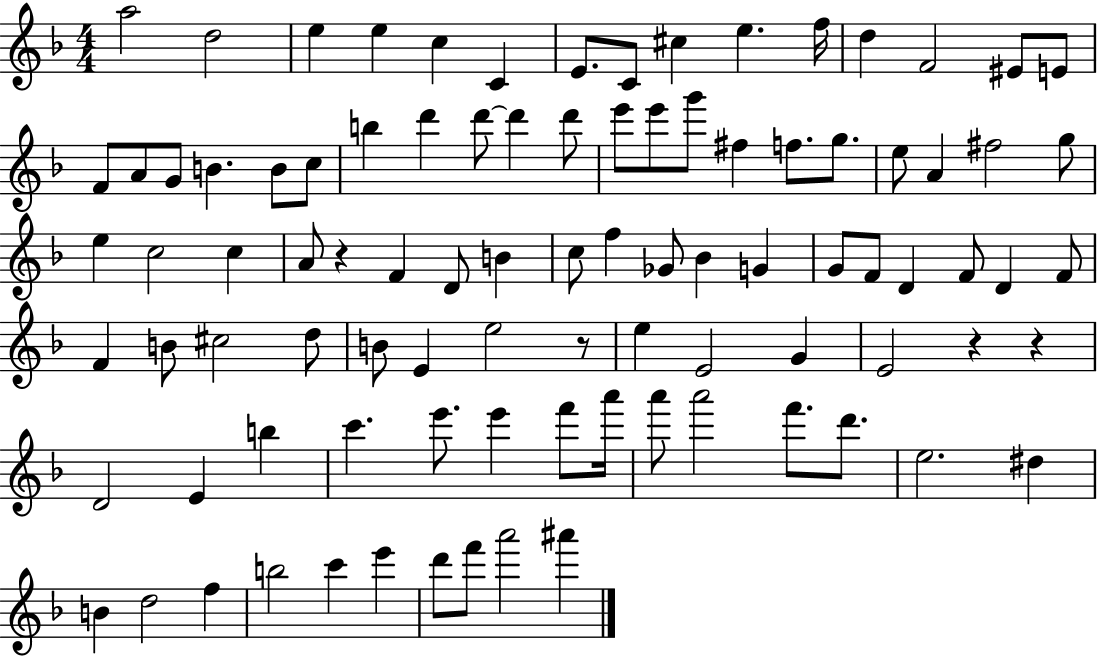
A5/h D5/h E5/q E5/q C5/q C4/q E4/e. C4/e C#5/q E5/q. F5/s D5/q F4/h E#4/e E4/e F4/e A4/e G4/e B4/q. B4/e C5/e B5/q D6/q D6/e D6/q D6/e E6/e E6/e G6/e F#5/q F5/e. G5/e. E5/e A4/q F#5/h G5/e E5/q C5/h C5/q A4/e R/q F4/q D4/e B4/q C5/e F5/q Gb4/e Bb4/q G4/q G4/e F4/e D4/q F4/e D4/q F4/e F4/q B4/e C#5/h D5/e B4/e E4/q E5/h R/e E5/q E4/h G4/q E4/h R/q R/q D4/h E4/q B5/q C6/q. E6/e. E6/q F6/e A6/s A6/e A6/h F6/e. D6/e. E5/h. D#5/q B4/q D5/h F5/q B5/h C6/q E6/q D6/e F6/e A6/h A#6/q